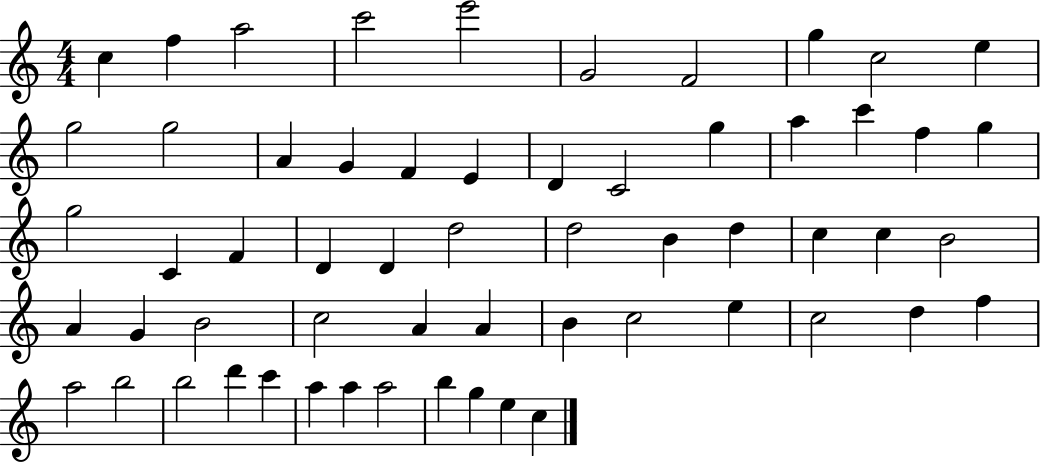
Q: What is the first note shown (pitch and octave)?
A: C5